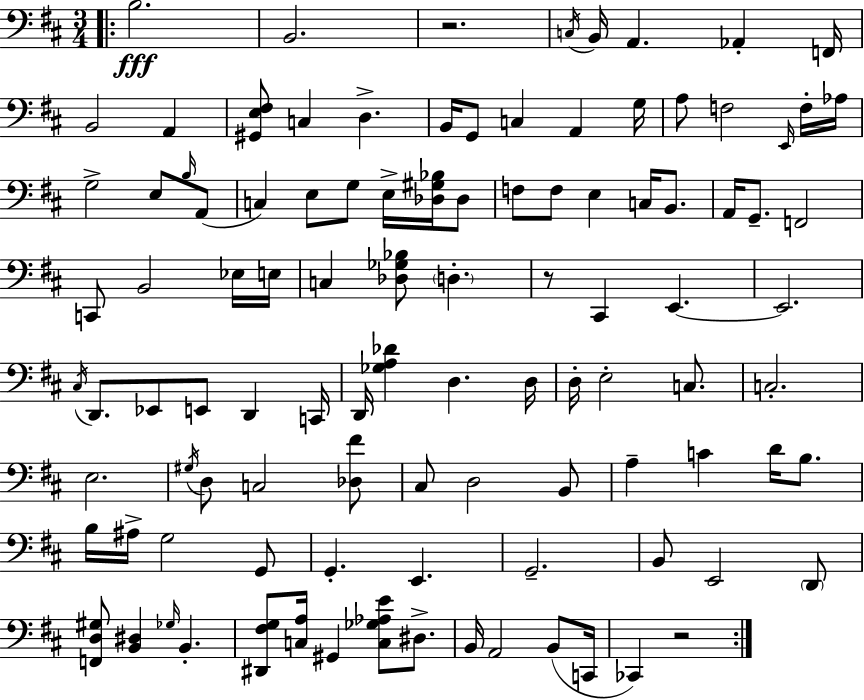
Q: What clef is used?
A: bass